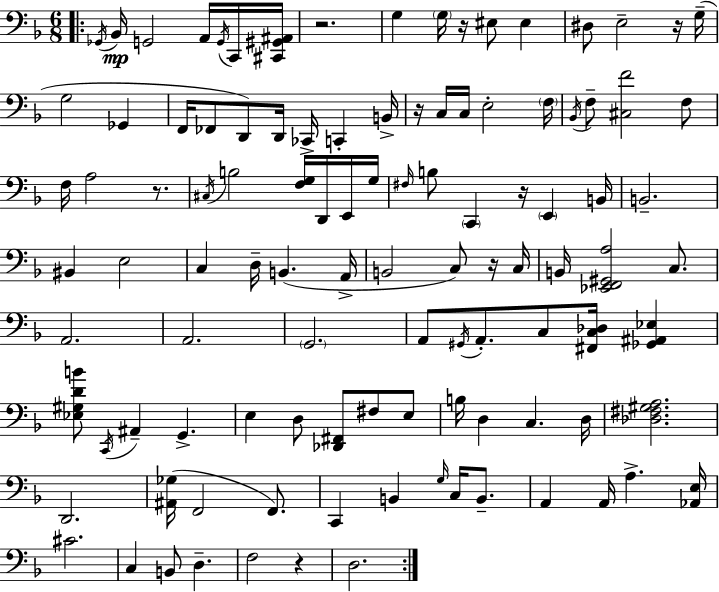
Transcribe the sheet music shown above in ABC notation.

X:1
T:
M:6/8
L:1/8
K:F clef=bass
|: {/_G,,/2} !mp!B,,/2 =G,,4 A,,/2 {/=G,,/2} C,,/2 [^C,,^G,,^A,,]/2 | z6 | G,2 G,/2 z/2 ^E, ^E,2 | ^D, !tenuto!E,4 z/2 (!tenuto!G,/2 |
G,4 _G,,2 | F,,/2 _F,, D,,) D,,/2 !accent!_C,,/2 .=C,,2 !accent!=B,,/2 | z/2 C,/2 C,/2 .E,4 F,/2 | {/B,,/2} !tenuto!F, [^C,F]4 F, |
F,/2 A,4 z3/2 | {/^C,/2} =B,4 [F,G,]/2 D,,/2 E,,/2 G,/2 | {^F,/2} =B, C,,2 z/2 E,,2 =B,,/2 | !tenuto!=B,,6 |
^B,,2 E,4 | C,2 !tenuto!D,/2 (=B,,3 !accent!A,,/2 | =B,,4 C,) z/2 C,/2 | =B,,/2 [_E,,F,,^G,,A,]4 C,3/2 |
A,,6 | A,,6 | G,,6 | A,, {/^G,,/2} .A,,3/2 C, [^F,,C,_D,]/2 [_G,,^A,,_E,]2 |
[_E,^G,D=B] {/C,,/2} !tenuto!^A,,2 !accent!=G,,3 | E,2 D, [_D,,^F,,] ^F, E, | =B,/2 D,2 C,3 D,/2 | [_D,^F,^G,A,]6 |
D,,6 | ([^A,,_G,]/2 F,,4 F,,3/2) | C,,2 =B,,2 {G,/2} C,/2 !tenuto!=B,,3/2 | A,,2 A,,/2 !accent!A,3 [_A,,E,]/2 |
^C6 | C,2 =B,, !tenuto!D,3 | F,4 z2 | D,6 :|